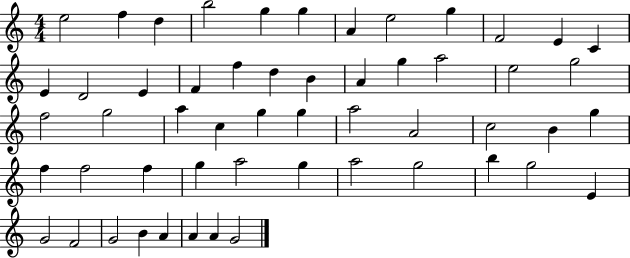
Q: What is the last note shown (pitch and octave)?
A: G4